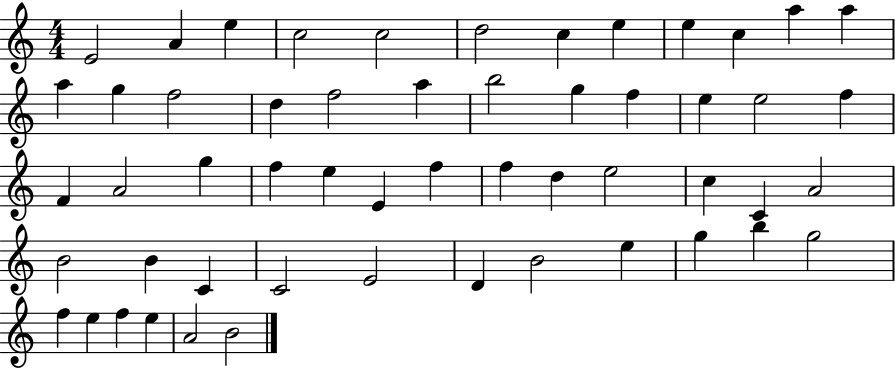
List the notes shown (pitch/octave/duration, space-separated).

E4/h A4/q E5/q C5/h C5/h D5/h C5/q E5/q E5/q C5/q A5/q A5/q A5/q G5/q F5/h D5/q F5/h A5/q B5/h G5/q F5/q E5/q E5/h F5/q F4/q A4/h G5/q F5/q E5/q E4/q F5/q F5/q D5/q E5/h C5/q C4/q A4/h B4/h B4/q C4/q C4/h E4/h D4/q B4/h E5/q G5/q B5/q G5/h F5/q E5/q F5/q E5/q A4/h B4/h